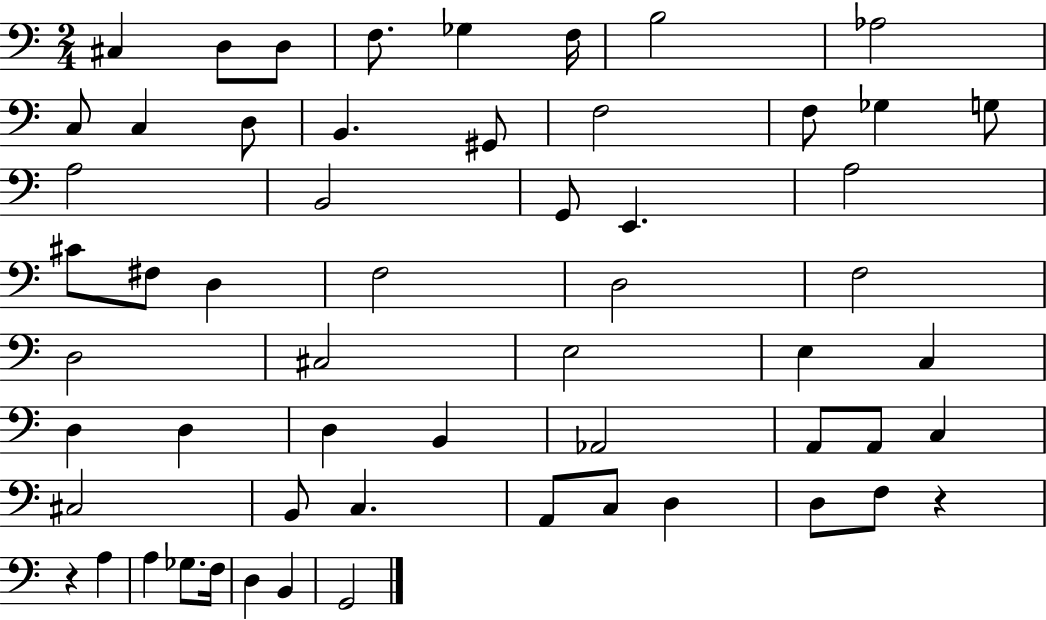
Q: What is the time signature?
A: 2/4